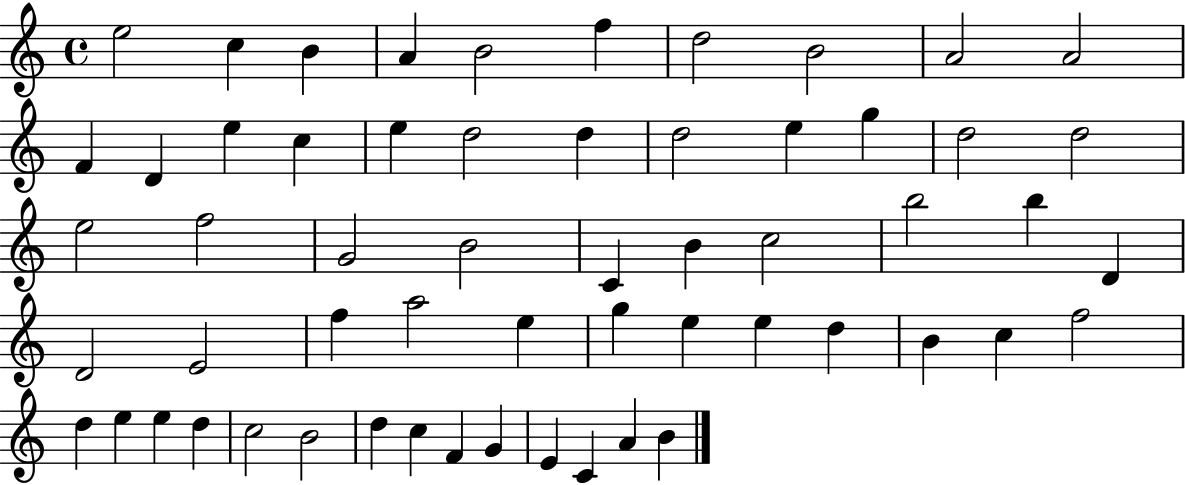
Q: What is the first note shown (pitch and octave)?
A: E5